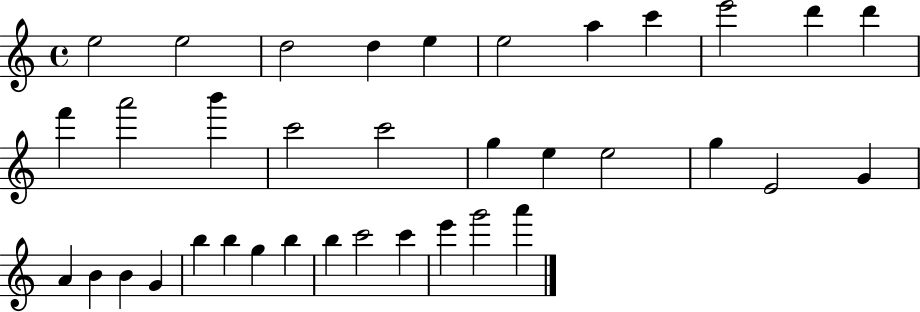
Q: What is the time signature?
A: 4/4